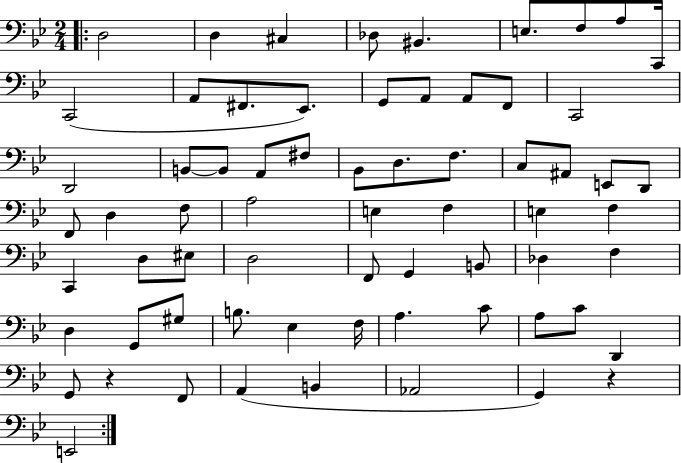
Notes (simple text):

D3/h D3/q C#3/q Db3/e B#2/q. E3/e. F3/e A3/e C2/s C2/h A2/e F#2/e. Eb2/e. G2/e A2/e A2/e F2/e C2/h D2/h B2/e B2/e A2/e F#3/e Bb2/e D3/e. F3/e. C3/e A#2/e E2/e D2/e F2/e D3/q F3/e A3/h E3/q F3/q E3/q F3/q C2/q D3/e E#3/e D3/h F2/e G2/q B2/e Db3/q F3/q D3/q G2/e G#3/e B3/e. Eb3/q F3/s A3/q. C4/e A3/e C4/e D2/q G2/e R/q F2/e A2/q B2/q Ab2/h G2/q R/q E2/h